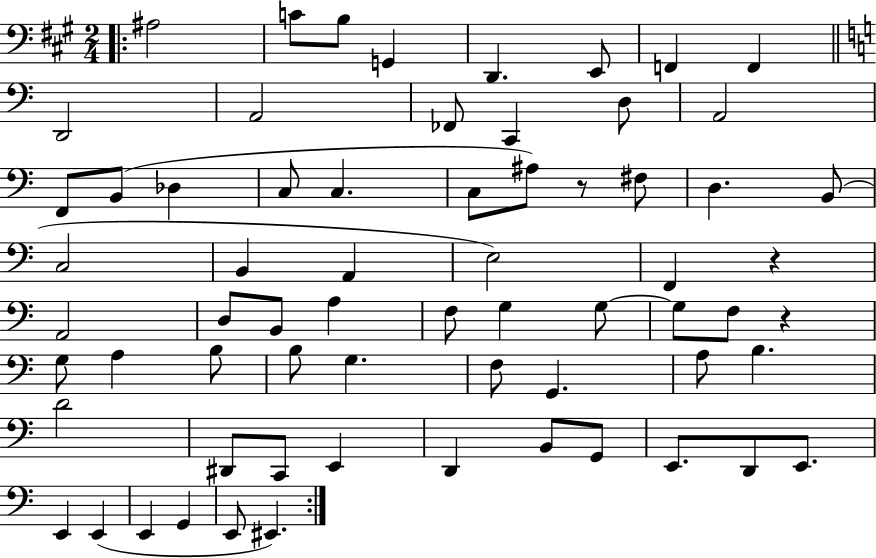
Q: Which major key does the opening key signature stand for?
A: A major